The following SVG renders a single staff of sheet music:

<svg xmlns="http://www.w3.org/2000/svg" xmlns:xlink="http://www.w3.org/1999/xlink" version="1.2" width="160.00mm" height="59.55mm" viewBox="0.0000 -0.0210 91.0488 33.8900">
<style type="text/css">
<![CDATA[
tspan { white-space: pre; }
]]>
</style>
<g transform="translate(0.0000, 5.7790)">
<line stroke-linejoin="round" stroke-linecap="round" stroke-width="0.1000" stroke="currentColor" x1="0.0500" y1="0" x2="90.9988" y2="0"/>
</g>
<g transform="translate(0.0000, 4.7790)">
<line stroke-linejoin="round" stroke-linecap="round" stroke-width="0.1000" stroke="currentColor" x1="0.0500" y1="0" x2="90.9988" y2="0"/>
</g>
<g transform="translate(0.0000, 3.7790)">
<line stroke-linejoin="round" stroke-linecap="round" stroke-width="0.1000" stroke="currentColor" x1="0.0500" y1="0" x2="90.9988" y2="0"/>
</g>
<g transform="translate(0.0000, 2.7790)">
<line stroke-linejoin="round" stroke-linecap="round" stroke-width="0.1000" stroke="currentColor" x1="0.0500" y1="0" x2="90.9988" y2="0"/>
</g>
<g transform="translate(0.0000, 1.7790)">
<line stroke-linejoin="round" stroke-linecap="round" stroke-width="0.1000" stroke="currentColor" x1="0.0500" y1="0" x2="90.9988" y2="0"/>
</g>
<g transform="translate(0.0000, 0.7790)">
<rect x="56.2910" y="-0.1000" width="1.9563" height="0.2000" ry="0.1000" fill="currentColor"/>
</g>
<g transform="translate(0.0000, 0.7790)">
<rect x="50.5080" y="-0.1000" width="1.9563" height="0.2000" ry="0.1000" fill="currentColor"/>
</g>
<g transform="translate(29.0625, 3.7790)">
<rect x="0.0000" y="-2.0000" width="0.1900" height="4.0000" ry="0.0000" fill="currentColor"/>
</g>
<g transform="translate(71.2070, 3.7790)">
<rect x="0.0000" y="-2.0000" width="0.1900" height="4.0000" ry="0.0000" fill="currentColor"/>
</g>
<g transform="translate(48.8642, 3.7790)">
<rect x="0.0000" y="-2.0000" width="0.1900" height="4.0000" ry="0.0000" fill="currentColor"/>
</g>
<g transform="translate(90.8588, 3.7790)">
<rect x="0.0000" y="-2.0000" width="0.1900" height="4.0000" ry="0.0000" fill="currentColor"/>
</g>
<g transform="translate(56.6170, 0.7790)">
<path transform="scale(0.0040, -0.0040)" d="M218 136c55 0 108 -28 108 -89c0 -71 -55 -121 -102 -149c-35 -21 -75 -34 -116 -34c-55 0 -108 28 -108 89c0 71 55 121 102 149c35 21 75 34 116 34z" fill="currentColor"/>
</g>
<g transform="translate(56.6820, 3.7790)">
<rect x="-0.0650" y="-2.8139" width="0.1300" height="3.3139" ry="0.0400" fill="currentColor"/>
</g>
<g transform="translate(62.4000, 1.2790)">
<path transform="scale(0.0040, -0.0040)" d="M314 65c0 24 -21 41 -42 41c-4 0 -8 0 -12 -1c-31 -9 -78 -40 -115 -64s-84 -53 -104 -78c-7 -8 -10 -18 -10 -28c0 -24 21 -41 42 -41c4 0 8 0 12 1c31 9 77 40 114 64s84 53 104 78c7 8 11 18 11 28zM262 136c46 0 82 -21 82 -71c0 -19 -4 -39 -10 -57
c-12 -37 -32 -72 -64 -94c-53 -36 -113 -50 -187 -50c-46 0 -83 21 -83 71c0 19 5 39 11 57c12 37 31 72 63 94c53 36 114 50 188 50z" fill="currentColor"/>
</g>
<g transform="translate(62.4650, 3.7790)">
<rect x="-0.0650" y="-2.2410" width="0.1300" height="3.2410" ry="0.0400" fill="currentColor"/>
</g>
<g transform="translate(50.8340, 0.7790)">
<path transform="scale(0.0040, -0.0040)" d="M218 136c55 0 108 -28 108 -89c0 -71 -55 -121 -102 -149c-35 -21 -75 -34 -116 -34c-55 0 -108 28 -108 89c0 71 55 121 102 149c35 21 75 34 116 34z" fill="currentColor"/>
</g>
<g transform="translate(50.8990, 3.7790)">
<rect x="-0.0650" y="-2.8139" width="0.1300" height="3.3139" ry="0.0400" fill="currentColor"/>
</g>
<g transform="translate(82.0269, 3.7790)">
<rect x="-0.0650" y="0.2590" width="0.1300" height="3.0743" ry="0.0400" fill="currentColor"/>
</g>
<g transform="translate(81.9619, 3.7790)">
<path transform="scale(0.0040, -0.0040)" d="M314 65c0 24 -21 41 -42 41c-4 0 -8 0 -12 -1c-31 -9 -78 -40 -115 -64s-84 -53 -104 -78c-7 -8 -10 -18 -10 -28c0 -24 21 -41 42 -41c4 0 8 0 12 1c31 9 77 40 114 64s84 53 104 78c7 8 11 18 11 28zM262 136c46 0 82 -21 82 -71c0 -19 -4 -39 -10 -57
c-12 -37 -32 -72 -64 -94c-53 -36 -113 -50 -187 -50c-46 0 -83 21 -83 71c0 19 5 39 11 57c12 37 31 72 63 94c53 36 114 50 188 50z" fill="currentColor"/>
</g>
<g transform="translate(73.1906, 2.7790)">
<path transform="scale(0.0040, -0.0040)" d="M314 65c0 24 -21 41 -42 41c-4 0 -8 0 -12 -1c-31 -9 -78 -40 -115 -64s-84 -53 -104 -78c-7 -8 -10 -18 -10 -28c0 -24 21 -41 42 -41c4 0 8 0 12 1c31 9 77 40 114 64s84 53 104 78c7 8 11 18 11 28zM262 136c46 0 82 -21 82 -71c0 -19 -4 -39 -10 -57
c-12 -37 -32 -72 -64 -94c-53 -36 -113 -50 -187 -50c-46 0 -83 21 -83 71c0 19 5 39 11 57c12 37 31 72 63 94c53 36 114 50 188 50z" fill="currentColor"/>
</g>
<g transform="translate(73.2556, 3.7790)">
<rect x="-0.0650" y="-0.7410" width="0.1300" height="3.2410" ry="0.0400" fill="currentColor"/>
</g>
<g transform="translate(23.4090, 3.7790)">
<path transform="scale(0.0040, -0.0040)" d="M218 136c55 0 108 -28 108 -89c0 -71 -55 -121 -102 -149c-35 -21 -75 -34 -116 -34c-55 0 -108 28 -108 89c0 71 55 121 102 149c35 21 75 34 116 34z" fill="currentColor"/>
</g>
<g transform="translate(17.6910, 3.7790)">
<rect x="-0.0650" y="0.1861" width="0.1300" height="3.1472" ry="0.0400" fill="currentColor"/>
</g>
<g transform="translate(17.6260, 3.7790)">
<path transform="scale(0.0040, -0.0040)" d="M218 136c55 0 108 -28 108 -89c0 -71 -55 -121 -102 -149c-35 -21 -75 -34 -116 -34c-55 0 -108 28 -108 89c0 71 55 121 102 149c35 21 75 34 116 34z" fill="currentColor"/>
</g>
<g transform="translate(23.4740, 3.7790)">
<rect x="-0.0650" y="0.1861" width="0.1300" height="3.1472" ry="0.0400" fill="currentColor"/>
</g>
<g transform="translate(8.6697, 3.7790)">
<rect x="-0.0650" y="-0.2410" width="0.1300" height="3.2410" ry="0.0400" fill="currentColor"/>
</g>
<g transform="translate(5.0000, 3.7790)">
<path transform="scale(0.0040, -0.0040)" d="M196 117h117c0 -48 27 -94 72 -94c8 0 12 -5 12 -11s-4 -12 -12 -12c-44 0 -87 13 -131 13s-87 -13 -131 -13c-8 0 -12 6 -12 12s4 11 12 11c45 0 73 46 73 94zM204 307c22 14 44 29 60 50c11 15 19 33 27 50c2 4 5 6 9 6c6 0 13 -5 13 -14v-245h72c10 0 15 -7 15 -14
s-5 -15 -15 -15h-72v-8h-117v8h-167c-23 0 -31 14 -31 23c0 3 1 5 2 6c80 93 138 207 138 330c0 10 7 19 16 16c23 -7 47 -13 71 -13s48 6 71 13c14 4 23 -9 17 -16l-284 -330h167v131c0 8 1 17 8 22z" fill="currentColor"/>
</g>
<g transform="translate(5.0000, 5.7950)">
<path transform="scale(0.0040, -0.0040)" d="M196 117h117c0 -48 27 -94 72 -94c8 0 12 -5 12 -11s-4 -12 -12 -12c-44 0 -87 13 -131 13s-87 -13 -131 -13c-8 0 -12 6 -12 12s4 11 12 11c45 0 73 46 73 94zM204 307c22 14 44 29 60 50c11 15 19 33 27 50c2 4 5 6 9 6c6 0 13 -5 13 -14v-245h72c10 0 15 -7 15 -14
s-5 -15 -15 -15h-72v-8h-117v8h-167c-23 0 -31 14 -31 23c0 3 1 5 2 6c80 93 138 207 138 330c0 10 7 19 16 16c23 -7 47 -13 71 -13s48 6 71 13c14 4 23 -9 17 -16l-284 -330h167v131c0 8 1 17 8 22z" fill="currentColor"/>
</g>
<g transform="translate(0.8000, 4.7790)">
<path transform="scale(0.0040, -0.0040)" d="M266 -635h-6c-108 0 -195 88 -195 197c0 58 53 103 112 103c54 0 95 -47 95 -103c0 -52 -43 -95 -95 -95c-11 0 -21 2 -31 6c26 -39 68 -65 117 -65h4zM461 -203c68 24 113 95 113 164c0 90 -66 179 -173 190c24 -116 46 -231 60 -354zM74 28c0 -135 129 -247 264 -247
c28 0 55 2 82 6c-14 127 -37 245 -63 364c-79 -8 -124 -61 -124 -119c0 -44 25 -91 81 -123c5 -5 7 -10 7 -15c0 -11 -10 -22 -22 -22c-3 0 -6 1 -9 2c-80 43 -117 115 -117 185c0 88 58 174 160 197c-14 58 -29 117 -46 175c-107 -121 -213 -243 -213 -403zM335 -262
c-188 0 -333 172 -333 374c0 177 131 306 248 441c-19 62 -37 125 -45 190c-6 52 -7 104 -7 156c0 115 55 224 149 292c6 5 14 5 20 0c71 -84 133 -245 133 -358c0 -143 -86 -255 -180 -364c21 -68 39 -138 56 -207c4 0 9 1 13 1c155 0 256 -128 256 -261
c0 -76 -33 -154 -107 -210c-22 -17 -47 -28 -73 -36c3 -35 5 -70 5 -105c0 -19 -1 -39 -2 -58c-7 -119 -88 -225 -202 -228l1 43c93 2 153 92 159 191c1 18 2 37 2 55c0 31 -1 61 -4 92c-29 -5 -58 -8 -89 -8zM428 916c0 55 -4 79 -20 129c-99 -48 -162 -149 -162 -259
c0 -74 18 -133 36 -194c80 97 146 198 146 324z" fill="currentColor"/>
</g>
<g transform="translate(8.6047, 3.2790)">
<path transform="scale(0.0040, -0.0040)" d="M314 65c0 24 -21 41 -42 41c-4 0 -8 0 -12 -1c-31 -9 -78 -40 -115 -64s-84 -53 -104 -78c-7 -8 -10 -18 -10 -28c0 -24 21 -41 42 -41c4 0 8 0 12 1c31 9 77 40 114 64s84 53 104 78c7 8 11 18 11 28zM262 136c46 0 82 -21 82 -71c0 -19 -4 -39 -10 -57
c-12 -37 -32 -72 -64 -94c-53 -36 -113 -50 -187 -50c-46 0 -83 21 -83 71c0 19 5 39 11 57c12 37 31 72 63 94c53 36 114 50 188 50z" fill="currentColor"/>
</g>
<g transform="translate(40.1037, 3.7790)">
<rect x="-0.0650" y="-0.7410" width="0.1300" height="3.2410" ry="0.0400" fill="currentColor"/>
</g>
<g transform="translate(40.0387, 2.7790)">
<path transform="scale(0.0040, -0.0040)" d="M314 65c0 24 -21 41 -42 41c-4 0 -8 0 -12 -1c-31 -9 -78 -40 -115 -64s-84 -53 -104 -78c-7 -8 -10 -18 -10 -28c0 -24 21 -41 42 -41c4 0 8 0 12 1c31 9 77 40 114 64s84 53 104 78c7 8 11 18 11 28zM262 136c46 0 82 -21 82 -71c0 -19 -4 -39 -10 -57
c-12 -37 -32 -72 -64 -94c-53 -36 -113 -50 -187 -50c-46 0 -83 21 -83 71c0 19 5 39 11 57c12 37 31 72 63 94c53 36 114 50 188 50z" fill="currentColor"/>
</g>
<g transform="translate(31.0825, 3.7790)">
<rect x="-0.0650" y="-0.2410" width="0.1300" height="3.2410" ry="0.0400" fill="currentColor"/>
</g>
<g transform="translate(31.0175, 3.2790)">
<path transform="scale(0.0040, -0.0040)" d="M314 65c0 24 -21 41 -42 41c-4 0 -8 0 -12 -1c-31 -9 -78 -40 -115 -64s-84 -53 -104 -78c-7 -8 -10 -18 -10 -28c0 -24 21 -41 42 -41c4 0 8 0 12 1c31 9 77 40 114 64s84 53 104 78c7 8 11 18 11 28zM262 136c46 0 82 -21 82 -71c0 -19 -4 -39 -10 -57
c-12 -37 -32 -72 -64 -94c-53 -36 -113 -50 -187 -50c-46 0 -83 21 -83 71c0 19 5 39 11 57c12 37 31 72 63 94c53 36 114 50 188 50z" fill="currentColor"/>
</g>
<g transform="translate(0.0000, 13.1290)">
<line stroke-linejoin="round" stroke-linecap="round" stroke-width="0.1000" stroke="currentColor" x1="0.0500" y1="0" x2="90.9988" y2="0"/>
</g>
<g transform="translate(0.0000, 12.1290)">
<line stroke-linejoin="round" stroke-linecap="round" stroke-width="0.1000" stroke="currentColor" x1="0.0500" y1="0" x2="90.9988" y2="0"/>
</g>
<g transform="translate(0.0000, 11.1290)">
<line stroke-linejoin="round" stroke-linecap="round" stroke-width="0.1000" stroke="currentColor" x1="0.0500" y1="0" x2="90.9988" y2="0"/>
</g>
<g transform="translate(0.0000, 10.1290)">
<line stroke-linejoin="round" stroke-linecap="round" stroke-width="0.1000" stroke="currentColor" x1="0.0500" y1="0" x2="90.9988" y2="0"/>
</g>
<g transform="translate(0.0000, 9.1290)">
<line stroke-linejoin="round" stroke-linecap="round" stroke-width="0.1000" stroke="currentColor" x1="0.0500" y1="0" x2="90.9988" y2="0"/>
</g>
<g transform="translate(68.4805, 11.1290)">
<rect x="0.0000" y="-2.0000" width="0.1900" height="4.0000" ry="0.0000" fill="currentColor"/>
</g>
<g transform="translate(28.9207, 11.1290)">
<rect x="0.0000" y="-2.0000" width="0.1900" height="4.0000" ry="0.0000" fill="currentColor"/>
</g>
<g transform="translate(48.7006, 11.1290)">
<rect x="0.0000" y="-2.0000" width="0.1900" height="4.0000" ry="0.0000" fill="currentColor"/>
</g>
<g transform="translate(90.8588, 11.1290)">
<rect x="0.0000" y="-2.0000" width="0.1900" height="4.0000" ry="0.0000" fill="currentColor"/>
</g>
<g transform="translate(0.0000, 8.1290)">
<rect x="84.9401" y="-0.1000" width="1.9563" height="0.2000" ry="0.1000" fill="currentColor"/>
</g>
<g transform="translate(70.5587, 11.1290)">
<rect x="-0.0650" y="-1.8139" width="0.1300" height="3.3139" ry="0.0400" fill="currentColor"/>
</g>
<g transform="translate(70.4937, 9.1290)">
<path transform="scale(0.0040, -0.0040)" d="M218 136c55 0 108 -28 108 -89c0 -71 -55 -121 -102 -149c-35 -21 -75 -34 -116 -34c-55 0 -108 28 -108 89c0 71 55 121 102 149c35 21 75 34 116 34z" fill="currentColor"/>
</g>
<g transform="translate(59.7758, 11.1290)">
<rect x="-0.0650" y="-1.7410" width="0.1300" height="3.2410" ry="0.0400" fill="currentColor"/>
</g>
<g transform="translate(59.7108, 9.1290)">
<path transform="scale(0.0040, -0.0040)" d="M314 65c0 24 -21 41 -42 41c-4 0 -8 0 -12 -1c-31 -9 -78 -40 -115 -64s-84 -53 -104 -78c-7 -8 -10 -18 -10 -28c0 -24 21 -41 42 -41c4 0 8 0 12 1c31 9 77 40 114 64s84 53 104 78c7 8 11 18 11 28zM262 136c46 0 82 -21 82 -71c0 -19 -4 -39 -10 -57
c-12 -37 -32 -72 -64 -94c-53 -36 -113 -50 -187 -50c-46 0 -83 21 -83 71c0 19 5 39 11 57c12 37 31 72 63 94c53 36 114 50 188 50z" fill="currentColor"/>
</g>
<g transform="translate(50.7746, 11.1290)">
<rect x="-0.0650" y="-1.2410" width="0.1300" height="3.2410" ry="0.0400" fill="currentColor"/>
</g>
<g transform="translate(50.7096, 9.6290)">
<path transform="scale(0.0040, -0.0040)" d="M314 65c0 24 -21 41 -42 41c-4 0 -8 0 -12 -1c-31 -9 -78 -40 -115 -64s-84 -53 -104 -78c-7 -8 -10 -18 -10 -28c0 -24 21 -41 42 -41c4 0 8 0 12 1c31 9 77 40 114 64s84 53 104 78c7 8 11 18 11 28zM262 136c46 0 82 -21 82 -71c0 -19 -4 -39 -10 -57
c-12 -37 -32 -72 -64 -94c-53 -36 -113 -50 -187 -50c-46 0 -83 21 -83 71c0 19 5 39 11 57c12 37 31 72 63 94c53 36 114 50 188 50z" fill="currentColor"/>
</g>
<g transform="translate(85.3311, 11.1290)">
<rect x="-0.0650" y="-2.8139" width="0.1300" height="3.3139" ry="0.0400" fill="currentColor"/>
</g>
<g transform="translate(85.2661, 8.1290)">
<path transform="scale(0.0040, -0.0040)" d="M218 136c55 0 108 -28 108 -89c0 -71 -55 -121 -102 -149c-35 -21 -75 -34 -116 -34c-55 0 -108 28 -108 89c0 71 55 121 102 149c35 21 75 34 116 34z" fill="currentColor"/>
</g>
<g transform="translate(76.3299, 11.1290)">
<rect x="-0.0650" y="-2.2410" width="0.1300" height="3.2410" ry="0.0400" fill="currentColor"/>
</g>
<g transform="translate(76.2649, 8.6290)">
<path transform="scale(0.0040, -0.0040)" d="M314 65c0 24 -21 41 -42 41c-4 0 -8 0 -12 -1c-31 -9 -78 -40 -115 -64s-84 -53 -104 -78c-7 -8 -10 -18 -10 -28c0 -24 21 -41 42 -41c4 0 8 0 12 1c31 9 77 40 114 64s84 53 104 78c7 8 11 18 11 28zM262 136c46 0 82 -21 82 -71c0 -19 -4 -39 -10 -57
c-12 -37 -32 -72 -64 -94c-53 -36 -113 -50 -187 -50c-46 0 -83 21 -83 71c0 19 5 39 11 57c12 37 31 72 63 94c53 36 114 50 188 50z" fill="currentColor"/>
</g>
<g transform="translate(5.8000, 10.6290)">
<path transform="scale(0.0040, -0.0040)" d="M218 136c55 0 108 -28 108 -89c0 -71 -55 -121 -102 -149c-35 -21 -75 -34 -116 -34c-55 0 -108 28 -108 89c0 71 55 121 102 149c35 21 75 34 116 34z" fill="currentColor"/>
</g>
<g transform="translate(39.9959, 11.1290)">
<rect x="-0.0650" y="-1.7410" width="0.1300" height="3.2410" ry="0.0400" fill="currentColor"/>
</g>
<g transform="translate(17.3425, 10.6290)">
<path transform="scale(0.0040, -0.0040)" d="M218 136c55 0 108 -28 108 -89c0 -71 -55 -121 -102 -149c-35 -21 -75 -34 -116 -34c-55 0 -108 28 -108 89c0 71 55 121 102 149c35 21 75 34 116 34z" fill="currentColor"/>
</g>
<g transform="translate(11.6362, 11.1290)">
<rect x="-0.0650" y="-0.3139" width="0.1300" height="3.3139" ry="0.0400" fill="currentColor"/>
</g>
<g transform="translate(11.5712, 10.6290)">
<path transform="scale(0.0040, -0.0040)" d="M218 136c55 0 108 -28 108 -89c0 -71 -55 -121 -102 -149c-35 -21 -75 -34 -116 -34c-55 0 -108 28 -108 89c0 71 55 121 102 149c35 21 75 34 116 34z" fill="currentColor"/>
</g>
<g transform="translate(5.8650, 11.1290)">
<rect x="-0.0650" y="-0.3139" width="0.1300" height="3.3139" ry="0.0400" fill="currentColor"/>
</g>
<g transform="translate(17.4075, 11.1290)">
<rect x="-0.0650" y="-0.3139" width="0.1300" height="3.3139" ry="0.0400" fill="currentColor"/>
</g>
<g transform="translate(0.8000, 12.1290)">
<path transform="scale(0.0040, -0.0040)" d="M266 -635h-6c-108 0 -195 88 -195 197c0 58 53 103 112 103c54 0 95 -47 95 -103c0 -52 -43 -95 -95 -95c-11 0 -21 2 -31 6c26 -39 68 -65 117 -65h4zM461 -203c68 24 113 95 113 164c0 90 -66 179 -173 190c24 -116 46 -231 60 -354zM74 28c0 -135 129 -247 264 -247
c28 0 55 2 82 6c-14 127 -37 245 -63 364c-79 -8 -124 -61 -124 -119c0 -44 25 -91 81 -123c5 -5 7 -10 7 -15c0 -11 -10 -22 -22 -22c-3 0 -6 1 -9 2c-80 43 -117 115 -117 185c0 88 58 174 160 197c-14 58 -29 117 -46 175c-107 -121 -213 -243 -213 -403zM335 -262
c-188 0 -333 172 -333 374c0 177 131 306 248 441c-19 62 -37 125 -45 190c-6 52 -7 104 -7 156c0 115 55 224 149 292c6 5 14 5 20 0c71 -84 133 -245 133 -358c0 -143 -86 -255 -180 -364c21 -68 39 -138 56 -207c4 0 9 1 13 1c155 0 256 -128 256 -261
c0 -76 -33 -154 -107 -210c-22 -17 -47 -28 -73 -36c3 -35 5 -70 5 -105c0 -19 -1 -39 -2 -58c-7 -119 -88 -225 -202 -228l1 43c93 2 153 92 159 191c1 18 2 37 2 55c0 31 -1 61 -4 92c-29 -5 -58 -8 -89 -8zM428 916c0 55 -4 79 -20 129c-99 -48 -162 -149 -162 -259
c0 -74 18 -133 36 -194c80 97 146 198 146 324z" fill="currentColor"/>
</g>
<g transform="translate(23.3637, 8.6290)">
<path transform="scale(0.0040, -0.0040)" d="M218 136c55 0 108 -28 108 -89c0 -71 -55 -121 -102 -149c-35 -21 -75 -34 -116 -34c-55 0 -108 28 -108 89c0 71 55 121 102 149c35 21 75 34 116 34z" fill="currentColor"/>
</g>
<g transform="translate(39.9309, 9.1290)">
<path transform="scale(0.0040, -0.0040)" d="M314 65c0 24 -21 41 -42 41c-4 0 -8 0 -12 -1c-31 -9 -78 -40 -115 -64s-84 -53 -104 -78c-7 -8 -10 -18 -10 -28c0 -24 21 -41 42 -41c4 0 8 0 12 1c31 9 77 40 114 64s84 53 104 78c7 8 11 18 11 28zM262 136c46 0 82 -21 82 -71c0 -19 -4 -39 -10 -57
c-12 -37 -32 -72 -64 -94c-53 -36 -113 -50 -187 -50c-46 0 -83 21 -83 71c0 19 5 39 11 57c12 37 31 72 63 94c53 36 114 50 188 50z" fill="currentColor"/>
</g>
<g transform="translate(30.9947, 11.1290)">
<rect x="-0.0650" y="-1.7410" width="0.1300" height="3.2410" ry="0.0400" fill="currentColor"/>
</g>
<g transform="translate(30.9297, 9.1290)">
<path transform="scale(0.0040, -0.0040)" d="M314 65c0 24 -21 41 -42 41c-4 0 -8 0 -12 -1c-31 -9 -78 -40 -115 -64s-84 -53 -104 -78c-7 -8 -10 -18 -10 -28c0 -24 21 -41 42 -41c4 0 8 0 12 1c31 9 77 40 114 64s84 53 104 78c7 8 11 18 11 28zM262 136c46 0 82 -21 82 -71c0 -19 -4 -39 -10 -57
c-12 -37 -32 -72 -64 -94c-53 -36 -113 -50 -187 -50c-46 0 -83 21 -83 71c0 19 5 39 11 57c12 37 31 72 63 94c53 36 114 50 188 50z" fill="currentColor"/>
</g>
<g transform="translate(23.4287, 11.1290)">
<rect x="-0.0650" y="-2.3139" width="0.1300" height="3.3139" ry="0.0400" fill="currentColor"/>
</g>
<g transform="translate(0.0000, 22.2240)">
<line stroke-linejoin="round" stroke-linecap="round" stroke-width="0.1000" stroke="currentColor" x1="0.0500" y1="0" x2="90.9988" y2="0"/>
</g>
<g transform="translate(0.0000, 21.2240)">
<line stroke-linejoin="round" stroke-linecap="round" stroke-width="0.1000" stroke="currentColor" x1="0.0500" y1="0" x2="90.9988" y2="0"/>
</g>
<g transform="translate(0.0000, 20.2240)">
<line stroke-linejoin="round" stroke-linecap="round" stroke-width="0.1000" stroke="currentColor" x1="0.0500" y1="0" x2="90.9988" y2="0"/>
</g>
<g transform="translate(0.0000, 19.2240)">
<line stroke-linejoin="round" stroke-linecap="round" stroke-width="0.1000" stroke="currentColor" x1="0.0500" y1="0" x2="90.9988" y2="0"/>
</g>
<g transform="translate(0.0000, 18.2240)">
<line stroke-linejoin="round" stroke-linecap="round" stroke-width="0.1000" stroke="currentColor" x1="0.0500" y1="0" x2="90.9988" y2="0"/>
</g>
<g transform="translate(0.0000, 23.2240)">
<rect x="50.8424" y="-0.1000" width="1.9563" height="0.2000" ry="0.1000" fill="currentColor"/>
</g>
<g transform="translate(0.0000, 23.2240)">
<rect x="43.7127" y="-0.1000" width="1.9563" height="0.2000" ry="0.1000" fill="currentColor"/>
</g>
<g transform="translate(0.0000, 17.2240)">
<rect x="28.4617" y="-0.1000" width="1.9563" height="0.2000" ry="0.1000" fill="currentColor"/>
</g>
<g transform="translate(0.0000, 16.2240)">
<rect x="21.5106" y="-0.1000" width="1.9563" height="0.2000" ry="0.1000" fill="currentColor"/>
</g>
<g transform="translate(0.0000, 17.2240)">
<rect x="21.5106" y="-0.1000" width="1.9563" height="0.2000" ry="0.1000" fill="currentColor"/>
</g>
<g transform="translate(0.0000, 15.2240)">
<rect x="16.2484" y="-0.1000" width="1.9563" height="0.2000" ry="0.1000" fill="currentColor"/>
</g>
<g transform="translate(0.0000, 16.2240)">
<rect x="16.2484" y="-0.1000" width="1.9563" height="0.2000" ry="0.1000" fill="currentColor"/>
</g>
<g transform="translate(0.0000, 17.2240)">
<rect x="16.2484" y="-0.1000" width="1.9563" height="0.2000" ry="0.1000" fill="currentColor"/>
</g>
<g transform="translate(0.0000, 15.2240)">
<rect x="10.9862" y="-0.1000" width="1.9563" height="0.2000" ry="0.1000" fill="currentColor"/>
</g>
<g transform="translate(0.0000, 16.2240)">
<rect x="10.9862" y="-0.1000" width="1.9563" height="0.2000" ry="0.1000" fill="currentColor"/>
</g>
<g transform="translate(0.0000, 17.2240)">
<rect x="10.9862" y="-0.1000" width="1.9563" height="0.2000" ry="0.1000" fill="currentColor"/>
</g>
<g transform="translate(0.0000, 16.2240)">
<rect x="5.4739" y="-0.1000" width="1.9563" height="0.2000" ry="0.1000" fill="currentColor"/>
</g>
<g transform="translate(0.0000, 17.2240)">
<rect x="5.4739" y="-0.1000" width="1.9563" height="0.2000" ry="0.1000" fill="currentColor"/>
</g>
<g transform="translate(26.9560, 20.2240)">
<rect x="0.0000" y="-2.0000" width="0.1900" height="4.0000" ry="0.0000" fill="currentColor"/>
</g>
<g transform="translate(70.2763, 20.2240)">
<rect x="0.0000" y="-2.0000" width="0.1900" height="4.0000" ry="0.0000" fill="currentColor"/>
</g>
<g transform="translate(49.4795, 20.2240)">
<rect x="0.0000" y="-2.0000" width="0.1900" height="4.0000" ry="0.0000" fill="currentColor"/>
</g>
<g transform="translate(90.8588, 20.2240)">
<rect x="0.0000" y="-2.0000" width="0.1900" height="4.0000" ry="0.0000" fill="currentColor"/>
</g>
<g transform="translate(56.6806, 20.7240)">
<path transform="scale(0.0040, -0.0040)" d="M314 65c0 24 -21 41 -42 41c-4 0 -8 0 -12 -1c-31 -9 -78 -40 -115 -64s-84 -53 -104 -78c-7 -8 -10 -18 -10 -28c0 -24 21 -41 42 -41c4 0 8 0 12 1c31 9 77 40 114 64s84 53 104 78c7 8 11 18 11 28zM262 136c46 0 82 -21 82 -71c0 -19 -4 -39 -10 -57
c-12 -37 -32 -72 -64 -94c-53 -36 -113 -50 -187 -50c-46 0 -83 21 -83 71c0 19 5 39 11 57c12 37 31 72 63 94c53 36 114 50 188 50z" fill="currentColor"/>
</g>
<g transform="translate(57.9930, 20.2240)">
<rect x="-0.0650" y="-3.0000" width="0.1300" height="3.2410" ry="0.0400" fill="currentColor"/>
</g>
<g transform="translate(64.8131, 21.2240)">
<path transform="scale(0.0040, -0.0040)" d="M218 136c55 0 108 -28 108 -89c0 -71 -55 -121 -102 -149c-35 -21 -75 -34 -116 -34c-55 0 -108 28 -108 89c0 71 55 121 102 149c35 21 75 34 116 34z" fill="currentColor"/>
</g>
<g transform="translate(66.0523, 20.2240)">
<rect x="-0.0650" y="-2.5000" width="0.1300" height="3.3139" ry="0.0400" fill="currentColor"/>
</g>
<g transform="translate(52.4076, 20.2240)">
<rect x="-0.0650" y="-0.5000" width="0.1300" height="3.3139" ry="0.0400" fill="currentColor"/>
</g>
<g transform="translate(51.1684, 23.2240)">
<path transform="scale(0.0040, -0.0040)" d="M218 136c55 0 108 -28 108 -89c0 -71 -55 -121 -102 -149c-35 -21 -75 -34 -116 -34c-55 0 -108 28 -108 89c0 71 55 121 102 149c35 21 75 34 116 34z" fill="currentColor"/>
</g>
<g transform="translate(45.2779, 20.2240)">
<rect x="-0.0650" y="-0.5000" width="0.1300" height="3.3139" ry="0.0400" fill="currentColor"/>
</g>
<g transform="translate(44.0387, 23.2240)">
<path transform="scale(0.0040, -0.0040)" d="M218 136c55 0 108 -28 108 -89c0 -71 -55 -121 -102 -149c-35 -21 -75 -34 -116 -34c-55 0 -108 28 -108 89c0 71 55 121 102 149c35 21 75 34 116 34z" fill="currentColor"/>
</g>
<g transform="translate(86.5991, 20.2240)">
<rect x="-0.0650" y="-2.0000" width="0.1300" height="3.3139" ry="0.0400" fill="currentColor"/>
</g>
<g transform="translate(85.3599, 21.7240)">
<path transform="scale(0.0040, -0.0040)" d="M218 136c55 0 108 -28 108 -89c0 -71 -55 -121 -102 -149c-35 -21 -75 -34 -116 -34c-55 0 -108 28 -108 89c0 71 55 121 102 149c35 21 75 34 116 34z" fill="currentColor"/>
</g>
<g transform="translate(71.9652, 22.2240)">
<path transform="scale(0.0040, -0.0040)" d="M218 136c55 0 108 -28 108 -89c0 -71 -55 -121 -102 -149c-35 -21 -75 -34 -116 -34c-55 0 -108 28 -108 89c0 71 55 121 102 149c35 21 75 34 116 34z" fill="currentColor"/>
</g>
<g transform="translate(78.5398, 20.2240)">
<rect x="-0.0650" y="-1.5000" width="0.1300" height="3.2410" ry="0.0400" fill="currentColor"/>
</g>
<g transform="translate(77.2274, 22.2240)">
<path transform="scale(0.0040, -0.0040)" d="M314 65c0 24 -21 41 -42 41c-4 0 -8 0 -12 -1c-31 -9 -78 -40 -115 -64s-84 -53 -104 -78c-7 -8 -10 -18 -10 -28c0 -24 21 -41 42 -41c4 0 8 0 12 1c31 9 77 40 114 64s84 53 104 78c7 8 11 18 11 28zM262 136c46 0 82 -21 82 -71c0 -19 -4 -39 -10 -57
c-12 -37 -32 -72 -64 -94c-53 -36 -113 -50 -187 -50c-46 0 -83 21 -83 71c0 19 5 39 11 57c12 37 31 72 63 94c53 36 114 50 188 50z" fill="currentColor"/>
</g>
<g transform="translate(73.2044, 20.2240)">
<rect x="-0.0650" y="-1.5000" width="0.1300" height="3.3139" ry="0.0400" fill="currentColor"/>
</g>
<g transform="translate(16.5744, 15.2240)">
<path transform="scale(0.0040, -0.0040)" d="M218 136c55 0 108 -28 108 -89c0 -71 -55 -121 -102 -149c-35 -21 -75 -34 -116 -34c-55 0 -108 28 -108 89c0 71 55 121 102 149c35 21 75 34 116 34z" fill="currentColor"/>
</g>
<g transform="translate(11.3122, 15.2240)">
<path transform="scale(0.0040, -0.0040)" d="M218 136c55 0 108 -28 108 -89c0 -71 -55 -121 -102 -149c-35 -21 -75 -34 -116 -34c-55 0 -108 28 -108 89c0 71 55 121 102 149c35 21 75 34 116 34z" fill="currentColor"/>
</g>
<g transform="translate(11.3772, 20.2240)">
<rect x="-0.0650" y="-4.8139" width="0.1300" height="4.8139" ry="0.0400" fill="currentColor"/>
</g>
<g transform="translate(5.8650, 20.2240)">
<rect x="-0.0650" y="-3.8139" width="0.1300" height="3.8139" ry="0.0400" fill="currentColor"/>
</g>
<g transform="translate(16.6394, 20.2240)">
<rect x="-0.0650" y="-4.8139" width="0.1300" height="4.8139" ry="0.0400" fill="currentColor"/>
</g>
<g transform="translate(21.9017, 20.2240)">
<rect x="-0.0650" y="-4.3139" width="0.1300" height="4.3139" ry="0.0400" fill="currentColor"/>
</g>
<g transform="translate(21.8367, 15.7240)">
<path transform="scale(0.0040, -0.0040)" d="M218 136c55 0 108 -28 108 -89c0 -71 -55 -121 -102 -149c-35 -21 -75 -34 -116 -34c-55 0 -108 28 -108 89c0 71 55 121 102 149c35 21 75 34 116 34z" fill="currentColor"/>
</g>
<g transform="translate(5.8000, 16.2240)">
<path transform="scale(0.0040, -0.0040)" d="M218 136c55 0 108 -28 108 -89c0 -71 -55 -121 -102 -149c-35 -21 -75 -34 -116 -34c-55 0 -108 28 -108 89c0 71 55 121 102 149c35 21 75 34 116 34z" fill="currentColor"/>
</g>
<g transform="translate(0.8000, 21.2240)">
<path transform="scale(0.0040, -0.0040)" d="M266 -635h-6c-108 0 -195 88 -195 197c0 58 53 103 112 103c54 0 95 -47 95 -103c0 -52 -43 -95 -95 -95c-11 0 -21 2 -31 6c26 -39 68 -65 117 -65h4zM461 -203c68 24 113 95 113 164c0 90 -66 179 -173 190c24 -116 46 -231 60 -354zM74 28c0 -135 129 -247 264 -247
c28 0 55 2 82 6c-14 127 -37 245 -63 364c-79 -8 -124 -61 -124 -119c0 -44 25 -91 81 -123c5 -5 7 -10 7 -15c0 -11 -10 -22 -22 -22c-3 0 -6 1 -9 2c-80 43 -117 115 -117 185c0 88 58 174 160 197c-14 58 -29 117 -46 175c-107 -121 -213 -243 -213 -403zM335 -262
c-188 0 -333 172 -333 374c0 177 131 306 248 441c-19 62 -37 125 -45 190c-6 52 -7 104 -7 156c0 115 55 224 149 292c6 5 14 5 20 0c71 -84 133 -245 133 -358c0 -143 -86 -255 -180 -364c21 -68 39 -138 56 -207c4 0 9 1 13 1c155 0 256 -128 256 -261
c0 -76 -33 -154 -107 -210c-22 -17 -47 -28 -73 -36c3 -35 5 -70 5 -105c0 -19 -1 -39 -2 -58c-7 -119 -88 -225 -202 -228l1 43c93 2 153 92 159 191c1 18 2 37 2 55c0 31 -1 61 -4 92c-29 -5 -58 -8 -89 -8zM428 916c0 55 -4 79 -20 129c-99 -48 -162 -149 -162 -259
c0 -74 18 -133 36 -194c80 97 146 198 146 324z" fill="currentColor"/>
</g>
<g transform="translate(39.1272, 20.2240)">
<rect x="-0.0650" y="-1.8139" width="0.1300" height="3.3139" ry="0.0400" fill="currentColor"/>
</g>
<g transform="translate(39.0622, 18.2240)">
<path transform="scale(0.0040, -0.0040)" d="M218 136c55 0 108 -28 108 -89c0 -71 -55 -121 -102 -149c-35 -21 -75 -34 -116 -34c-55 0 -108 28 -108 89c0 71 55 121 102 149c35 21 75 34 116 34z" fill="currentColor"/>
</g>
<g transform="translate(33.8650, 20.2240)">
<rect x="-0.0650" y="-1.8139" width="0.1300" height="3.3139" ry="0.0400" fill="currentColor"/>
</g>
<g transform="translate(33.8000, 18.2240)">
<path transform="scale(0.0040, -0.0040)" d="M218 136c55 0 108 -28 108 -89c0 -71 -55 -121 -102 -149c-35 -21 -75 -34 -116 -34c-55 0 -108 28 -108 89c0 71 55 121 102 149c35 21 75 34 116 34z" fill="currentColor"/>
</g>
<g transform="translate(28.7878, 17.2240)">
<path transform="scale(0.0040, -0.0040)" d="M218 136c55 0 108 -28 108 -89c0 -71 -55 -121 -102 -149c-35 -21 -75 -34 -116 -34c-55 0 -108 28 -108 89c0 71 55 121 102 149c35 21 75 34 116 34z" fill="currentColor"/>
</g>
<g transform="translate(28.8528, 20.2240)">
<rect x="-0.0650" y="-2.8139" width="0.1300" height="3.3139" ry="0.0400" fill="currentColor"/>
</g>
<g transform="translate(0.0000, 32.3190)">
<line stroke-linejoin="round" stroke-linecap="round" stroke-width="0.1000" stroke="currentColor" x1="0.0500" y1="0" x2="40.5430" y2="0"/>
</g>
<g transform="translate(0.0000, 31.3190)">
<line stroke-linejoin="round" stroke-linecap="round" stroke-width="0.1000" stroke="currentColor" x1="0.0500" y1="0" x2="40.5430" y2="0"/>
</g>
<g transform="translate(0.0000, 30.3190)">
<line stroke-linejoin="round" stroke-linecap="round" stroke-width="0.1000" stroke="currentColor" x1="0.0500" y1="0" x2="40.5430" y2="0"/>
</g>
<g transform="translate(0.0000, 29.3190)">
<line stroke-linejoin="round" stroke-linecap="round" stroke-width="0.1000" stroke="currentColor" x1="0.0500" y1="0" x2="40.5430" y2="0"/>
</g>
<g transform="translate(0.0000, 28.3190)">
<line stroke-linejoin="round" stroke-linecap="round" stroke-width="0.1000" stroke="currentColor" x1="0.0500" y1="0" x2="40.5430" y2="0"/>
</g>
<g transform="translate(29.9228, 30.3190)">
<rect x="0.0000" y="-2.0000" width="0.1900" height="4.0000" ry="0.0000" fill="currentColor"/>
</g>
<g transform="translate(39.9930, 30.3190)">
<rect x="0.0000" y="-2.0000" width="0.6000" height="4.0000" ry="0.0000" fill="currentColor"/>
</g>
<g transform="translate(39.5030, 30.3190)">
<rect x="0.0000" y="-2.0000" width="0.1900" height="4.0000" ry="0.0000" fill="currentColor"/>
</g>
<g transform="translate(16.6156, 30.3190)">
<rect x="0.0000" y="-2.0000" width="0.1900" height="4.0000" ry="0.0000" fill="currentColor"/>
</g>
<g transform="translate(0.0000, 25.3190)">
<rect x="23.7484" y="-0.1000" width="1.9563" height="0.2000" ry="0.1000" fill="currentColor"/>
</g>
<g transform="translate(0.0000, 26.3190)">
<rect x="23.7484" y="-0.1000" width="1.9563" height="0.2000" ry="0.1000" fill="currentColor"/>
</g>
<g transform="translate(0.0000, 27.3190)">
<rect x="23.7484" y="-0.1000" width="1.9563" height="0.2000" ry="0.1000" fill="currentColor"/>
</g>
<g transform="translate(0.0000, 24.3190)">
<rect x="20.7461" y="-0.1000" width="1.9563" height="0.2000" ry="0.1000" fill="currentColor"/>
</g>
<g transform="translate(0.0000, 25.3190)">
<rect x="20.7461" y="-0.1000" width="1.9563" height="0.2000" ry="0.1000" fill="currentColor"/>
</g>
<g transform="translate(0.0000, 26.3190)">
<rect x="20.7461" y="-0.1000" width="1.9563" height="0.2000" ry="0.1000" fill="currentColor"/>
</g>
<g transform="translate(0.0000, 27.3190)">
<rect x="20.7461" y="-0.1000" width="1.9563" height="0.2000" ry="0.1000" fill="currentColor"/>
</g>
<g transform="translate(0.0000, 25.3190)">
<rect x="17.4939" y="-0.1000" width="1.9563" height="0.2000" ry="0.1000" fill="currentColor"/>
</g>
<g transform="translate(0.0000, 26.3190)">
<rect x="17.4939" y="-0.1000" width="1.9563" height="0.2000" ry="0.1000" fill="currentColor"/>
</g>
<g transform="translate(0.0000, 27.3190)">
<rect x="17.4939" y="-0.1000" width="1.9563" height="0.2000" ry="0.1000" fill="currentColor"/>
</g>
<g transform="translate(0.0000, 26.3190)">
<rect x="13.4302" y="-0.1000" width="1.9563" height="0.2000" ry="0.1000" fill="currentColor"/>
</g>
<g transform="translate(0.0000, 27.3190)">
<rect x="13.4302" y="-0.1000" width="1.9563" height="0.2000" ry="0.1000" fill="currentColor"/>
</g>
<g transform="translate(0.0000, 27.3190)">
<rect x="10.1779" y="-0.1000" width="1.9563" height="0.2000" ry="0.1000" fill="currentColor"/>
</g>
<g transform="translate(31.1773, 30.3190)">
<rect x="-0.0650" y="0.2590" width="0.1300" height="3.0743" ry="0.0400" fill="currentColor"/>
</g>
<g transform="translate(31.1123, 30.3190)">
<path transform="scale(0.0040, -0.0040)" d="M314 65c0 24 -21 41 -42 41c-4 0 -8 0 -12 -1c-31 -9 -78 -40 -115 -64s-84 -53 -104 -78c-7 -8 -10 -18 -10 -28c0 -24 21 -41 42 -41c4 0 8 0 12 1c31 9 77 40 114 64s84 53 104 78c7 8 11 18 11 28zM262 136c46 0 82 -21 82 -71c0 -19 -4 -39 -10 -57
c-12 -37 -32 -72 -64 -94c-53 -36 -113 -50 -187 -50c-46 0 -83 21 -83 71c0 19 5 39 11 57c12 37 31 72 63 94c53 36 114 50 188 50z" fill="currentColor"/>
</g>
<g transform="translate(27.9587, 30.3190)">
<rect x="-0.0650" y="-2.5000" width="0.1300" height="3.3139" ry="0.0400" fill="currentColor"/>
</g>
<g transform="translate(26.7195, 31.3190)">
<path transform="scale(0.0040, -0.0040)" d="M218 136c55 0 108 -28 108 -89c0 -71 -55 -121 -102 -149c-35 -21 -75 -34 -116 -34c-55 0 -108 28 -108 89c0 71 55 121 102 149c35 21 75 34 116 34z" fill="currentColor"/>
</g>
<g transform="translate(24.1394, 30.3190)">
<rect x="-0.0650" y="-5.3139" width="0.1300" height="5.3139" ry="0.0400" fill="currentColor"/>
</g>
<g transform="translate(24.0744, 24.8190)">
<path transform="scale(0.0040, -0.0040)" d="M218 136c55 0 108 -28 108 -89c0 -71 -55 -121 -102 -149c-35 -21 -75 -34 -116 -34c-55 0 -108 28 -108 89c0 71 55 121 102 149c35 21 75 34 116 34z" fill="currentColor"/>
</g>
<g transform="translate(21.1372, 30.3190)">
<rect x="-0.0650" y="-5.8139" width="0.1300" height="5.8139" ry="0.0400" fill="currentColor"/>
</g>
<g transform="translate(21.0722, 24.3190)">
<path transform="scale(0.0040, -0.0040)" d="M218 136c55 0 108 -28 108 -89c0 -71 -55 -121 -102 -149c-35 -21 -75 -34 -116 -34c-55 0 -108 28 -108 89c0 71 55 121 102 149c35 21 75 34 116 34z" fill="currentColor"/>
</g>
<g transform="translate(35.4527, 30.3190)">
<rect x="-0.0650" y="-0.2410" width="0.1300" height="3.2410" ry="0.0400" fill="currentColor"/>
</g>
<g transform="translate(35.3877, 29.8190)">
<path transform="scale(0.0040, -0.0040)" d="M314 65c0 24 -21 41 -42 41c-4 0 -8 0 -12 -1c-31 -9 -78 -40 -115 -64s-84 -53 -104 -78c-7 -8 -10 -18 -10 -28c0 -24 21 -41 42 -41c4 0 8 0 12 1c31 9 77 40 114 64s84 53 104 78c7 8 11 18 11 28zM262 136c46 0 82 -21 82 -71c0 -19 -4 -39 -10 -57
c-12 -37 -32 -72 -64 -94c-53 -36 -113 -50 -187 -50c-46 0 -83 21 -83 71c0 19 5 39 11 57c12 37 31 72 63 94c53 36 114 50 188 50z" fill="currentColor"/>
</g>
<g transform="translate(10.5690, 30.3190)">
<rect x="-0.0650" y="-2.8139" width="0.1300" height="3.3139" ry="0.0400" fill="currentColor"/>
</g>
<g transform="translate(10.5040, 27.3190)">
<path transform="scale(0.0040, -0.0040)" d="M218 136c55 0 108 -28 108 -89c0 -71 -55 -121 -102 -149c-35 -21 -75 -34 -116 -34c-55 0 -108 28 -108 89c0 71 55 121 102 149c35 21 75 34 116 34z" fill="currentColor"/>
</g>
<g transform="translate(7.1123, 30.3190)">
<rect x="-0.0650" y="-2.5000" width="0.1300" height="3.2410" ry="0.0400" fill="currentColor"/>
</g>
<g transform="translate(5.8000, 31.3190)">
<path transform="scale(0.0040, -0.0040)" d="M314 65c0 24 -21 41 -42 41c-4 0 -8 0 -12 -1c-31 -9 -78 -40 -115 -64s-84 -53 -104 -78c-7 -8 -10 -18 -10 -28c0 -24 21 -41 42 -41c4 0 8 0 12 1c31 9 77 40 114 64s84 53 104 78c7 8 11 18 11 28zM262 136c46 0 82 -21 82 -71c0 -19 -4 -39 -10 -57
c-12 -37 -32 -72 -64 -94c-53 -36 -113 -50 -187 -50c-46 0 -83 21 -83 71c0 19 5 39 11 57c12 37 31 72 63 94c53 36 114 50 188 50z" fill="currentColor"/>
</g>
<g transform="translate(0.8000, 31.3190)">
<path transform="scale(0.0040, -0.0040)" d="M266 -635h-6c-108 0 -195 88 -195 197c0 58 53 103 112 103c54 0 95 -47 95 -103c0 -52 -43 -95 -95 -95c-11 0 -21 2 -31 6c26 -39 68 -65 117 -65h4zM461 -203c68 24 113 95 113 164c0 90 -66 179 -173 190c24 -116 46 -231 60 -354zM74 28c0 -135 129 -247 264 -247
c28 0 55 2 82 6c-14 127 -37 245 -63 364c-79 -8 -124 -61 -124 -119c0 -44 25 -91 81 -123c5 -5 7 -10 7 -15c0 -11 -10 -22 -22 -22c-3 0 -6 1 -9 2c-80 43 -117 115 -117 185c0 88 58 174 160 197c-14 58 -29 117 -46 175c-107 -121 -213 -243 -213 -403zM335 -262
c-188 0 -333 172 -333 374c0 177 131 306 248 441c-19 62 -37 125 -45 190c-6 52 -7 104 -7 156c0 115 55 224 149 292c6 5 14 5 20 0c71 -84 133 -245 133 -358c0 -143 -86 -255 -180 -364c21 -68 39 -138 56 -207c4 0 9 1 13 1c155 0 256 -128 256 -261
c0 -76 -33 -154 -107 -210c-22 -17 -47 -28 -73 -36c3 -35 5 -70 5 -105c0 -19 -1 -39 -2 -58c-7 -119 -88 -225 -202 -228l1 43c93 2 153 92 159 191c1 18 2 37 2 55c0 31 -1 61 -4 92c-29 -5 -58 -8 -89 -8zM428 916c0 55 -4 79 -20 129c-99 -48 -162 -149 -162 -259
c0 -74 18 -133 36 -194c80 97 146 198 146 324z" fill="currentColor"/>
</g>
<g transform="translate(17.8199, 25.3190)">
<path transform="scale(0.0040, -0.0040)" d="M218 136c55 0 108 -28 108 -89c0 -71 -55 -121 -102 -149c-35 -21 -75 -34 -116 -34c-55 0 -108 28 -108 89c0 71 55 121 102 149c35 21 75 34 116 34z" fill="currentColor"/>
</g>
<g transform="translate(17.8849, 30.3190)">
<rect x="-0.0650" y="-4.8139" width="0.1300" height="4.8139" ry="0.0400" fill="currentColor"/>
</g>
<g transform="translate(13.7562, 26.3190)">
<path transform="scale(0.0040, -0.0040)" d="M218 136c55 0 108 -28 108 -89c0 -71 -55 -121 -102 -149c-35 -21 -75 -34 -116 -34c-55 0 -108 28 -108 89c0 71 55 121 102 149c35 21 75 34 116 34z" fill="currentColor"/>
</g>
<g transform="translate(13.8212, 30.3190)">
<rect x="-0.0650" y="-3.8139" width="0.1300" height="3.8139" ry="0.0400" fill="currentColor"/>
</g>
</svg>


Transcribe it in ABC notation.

X:1
T:
M:4/4
L:1/8
K:C
c4 B2 B2 | c4 d4 | a2 a2 g4 | d4 B4 |
c2 c2 c2 g2 | f4 f4 | e4 f4 | f2 g4 a2 |
c'2 e'2 e'2 d'2 | a2 f2 f2 C2 | C2 A4 G2 | E2 E4 F2 |
G4 a2 c'2 | e'2 g'2 f'2 G2 | B4 c4 |]